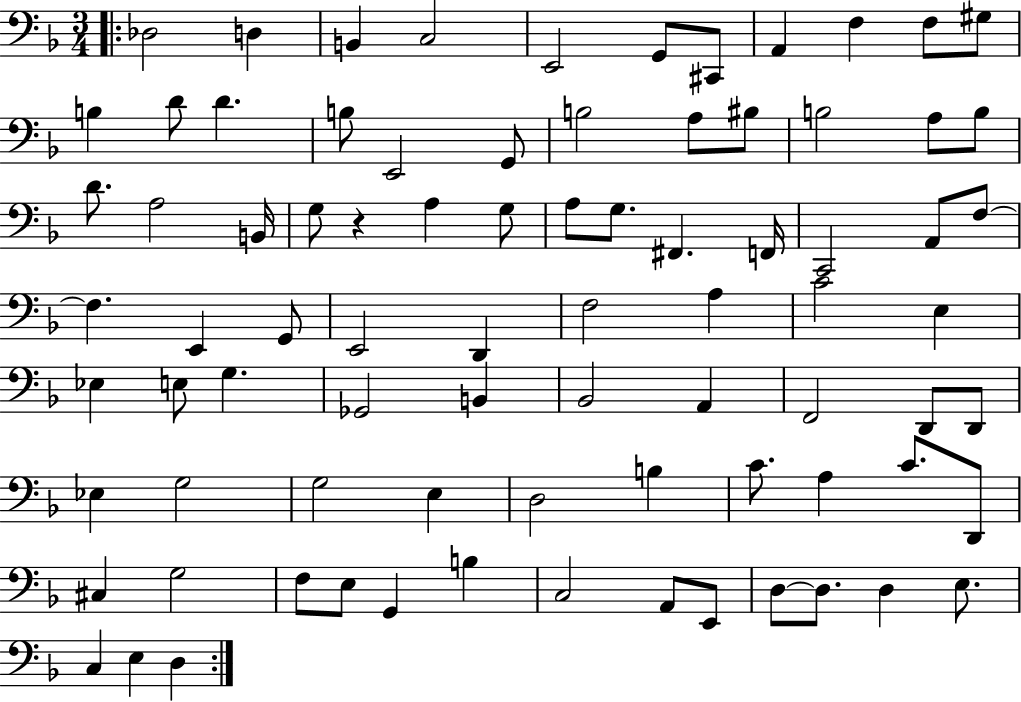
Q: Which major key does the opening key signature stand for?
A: F major